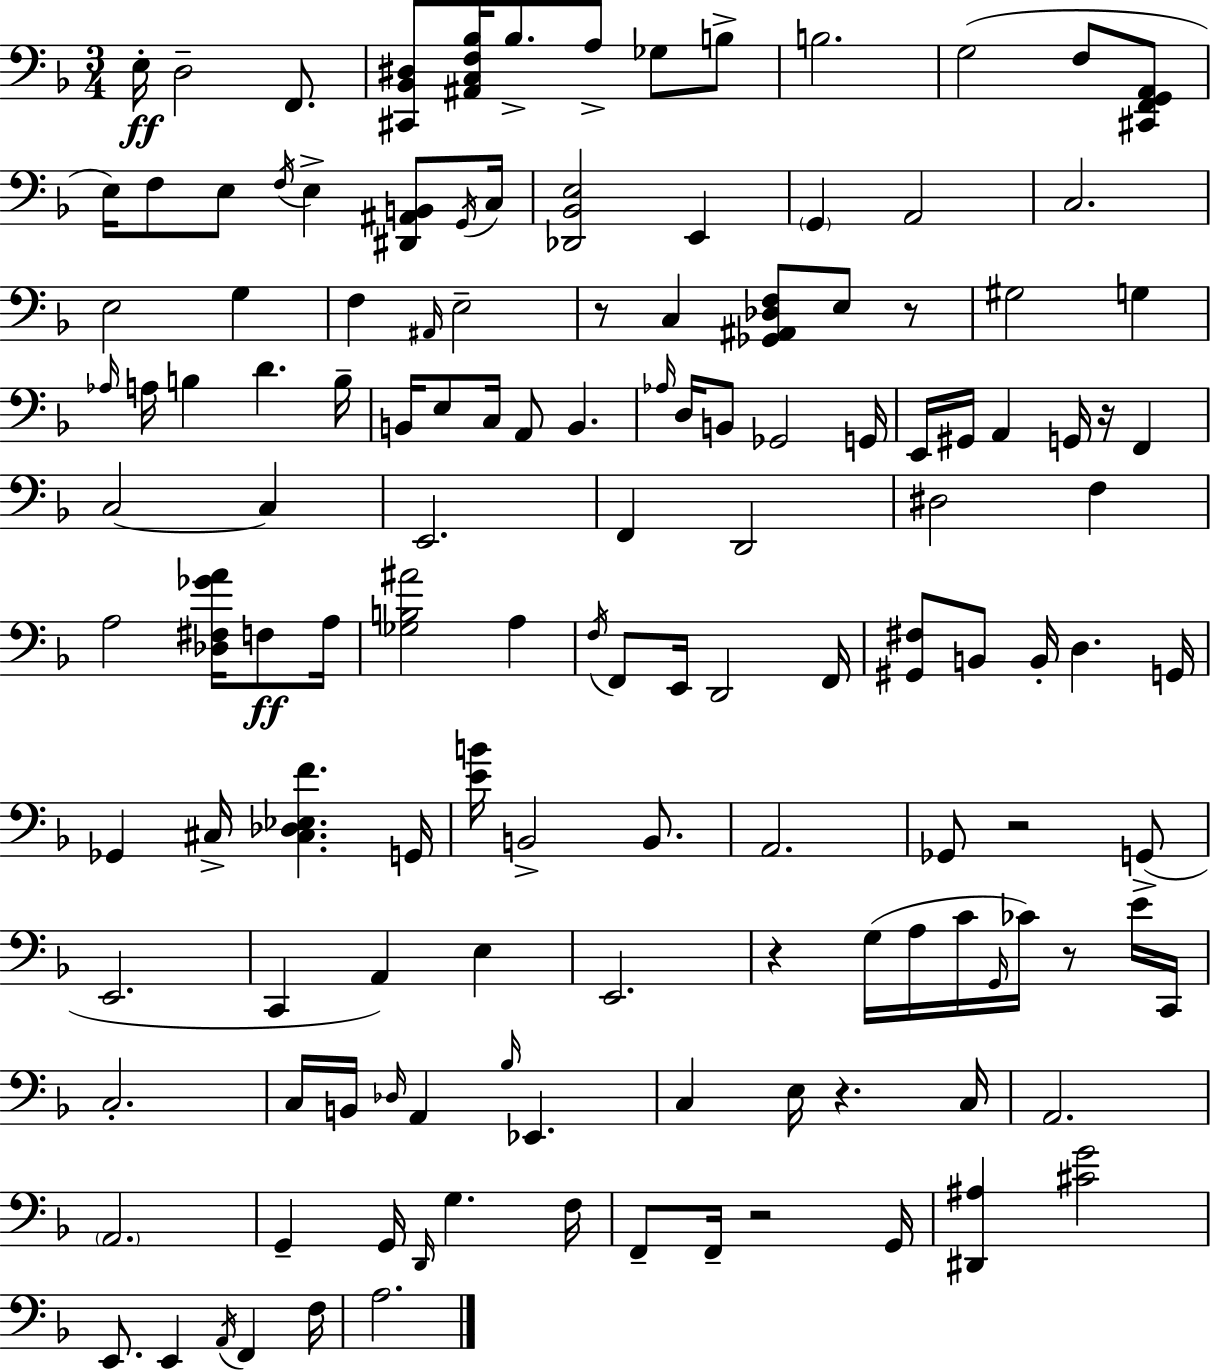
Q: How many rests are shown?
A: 8